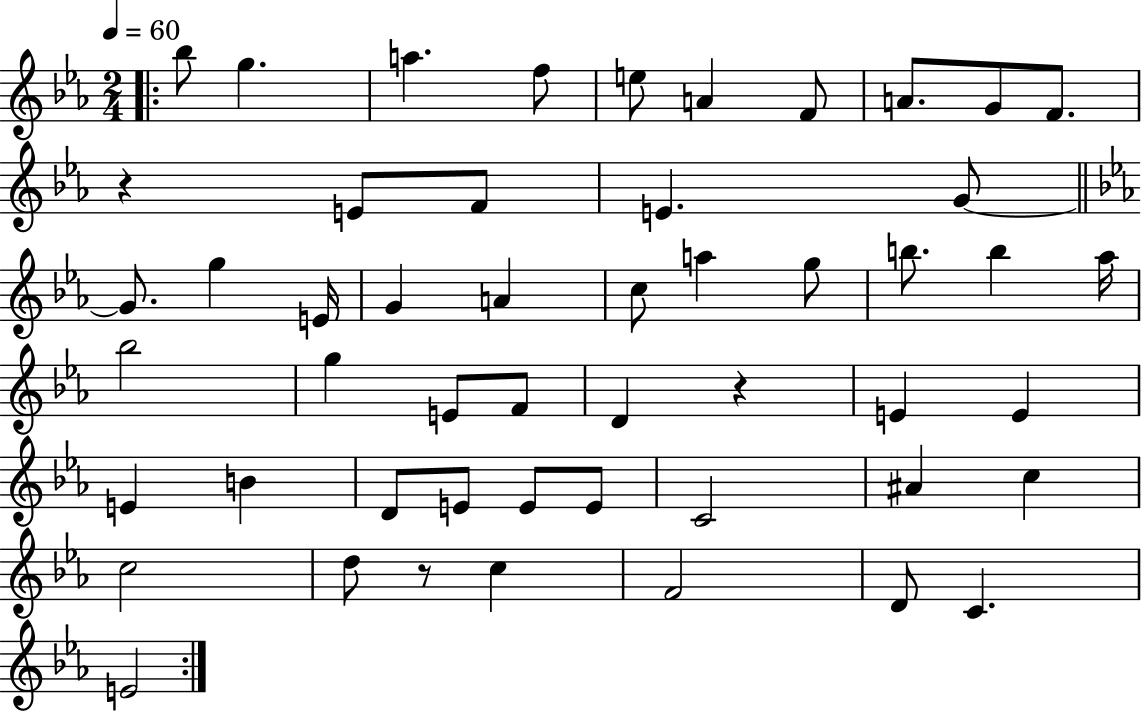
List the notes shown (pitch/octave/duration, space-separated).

Bb5/e G5/q. A5/q. F5/e E5/e A4/q F4/e A4/e. G4/e F4/e. R/q E4/e F4/e E4/q. G4/e G4/e. G5/q E4/s G4/q A4/q C5/e A5/q G5/e B5/e. B5/q Ab5/s Bb5/h G5/q E4/e F4/e D4/q R/q E4/q E4/q E4/q B4/q D4/e E4/e E4/e E4/e C4/h A#4/q C5/q C5/h D5/e R/e C5/q F4/h D4/e C4/q. E4/h